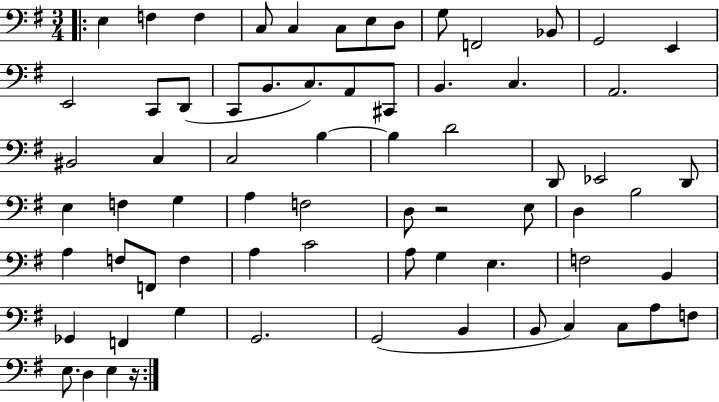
E3/q F3/q F3/q C3/e C3/q C3/e E3/e D3/e G3/e F2/h Bb2/e G2/h E2/q E2/h C2/e D2/e C2/e B2/e. C3/e. A2/e C#2/e B2/q. C3/q. A2/h. B#2/h C3/q C3/h B3/q B3/q D4/h D2/e Eb2/h D2/e E3/q F3/q G3/q A3/q F3/h D3/e R/h E3/e D3/q B3/h A3/q F3/e F2/e F3/q A3/q C4/h A3/e G3/q E3/q. F3/h B2/q Gb2/q F2/q G3/q G2/h. G2/h B2/q B2/e C3/q C3/e A3/e F3/e E3/e. D3/q E3/q R/s